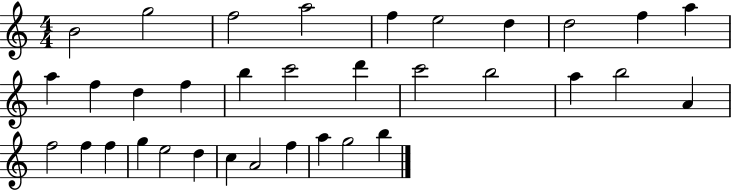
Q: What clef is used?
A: treble